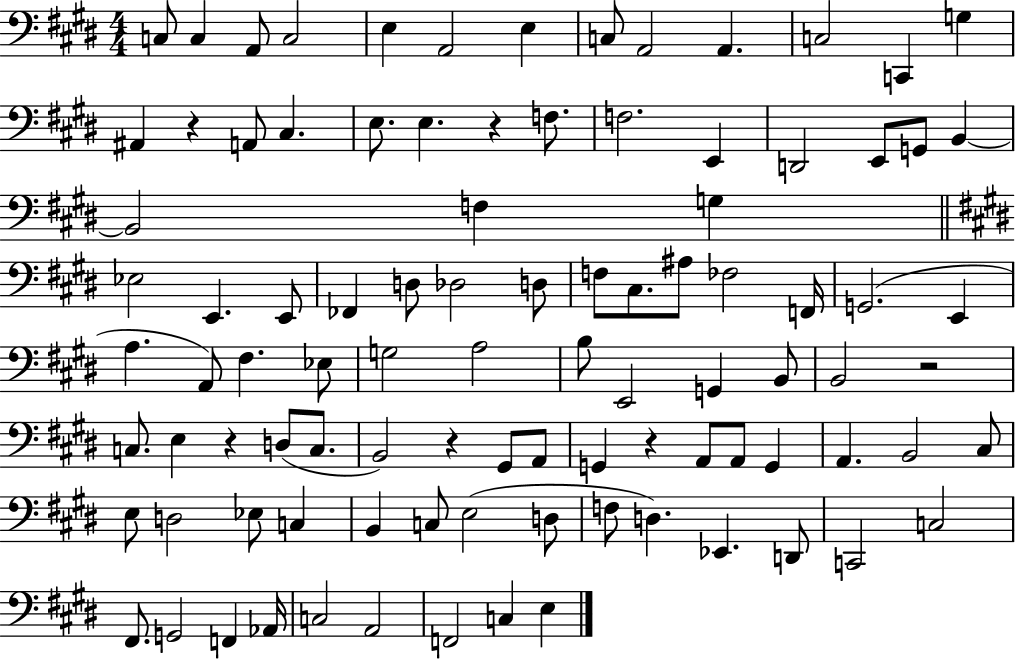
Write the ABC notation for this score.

X:1
T:
M:4/4
L:1/8
K:E clef=bass
=C, =C,2 A,, =C,4 | E,2 A,,4 E,2 | =C, A,,4 A,,3 | =C,4 =C,,2 =G,2 |
^A,,2 z2 =A,, C,3 | E,3/2 E,3 z2 =F,3/2 | =F,6 E,,2 | =D,,4 E,, =G,, B,,2- |
B,,4 =F,2 =G,2 ||
K:E clef=bass
_E,4 =E,,3 =E,, | _F,,2 =D, _D,4 =D, | =F, C,3/2 ^A, _F,4 =F,,/2 | (=G,,6 E,,2 |
A,3 A,,) F,3 _E, | =G,4 A,4 | B, E,,4 =G,,2 B,, | B,,4 z4 |
=C,3/2 E,2 z2 (=D, =C,3/2 | B,,4) z2 G,, A,, | =G,,2 z2 A,, A,, =G,,2 | A,,3 B,,4 C, |
E, =D,4 _E, =C,2 | B,,2 =C, (E,4 =D, | =F, =D,3) _E,,3 =D,, | =C,,4 =C,4 |
F,,3/2 =G,,4 =F,,2 _A,,/2 | =C,4 A,,4 | =F,,4 =C,2 E,2 |]